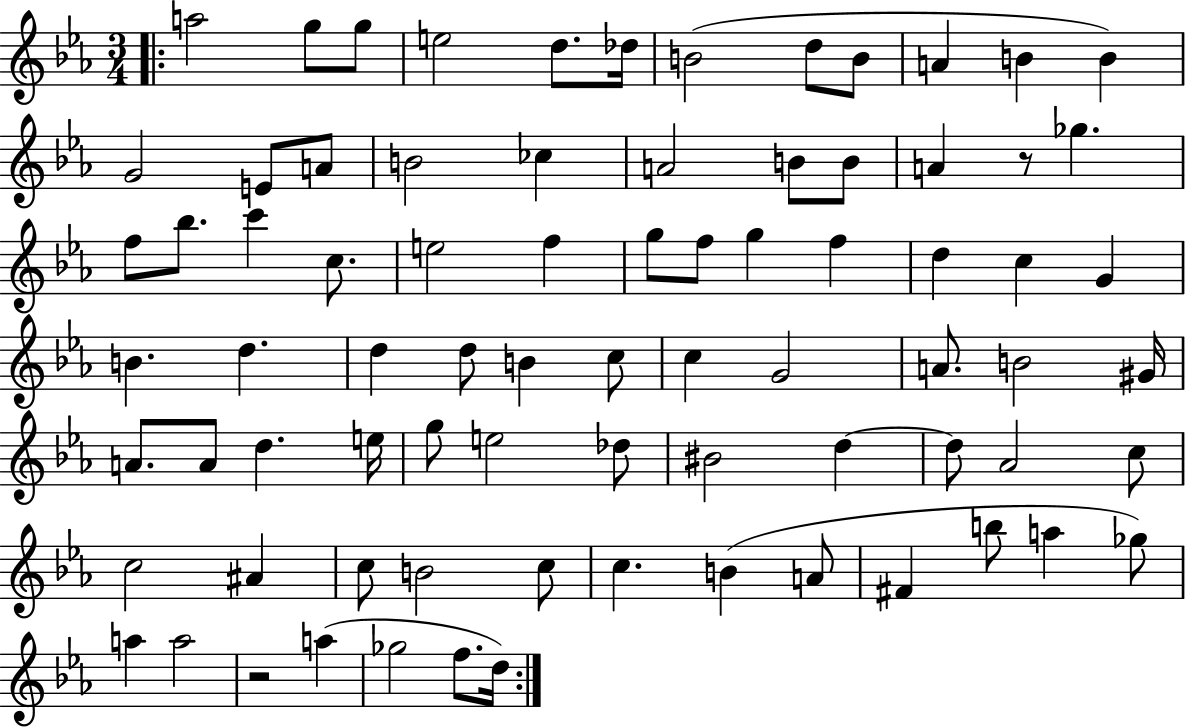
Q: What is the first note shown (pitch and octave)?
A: A5